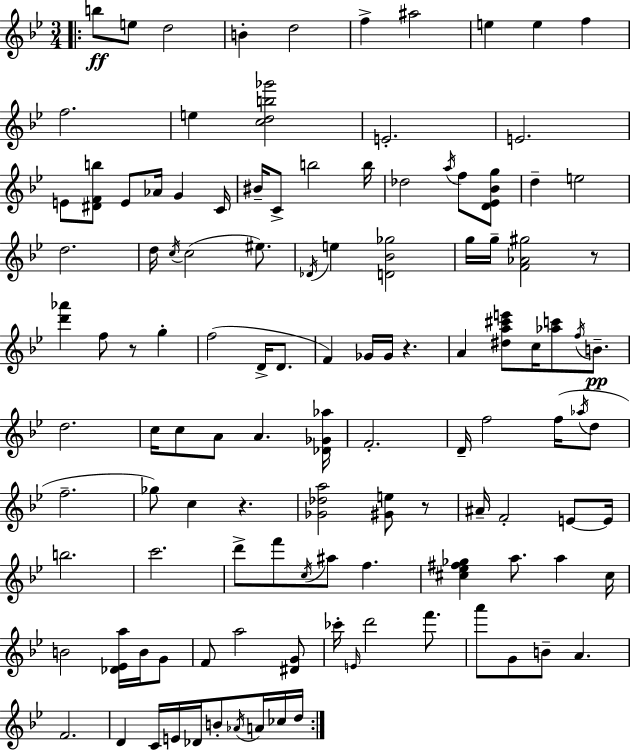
X:1
T:
M:3/4
L:1/8
K:Gm
|: !ff!=b =e d4 | .=B2 d4 | !accent!f2 ^a4 | =e2 =e2 f2 |
f6 | =e2 [cd=b_g']4 | .=E6 | =E6 |
=E [^DF=b] =E _A/2 G2 C/2 | !tenuto!^B/2 !accent!C =b4 =b/2 | _d4 {/a/2} f [=DEBg] | !tenuto!d2 =e4 |
d6 | d/2 {/c/2} (c4 ^e3/2) | {/_D/2} =e2 [=DB_g]4 | g/2 !tenuto!g/2 [F_A^g]4 z |
[d'_a']2 f z .g2 | (f4 !accent!D/2 D3/2 | F2) _G/2 _G/2 z3 | A2 [^da^c'=e'] =c/2 [_a=c'] {/f/2} !pp!!tenuto!=B3/2 |
d6 | c/2 c A A3 [_D_G_a]/2 | .F6 | !tenuto!D/2 f4 (f/2 {/_a/2} d |
!tenuto!f6 | _g) c2 z3 | [_G_da]4 [^G=e] z | !tenuto!^A/2 .F4 =E- =E/2 |
=b6 | c'6 | !accent!d' f' {/c/2} ^a f3 | [^ce^f_g]2 a3/2 a2 ^c/2 |
=B4 [_DEa]/2 =B/2 G | F a4 [^DG] | ._c'/2 {=E/2} d'4 f'3/2 | a' G !tenuto!=B A3 |
F6 | D2 C/2 =E/2 _D/2 .=B {/_A/2} =A/2 _c/2 =d/2 :|